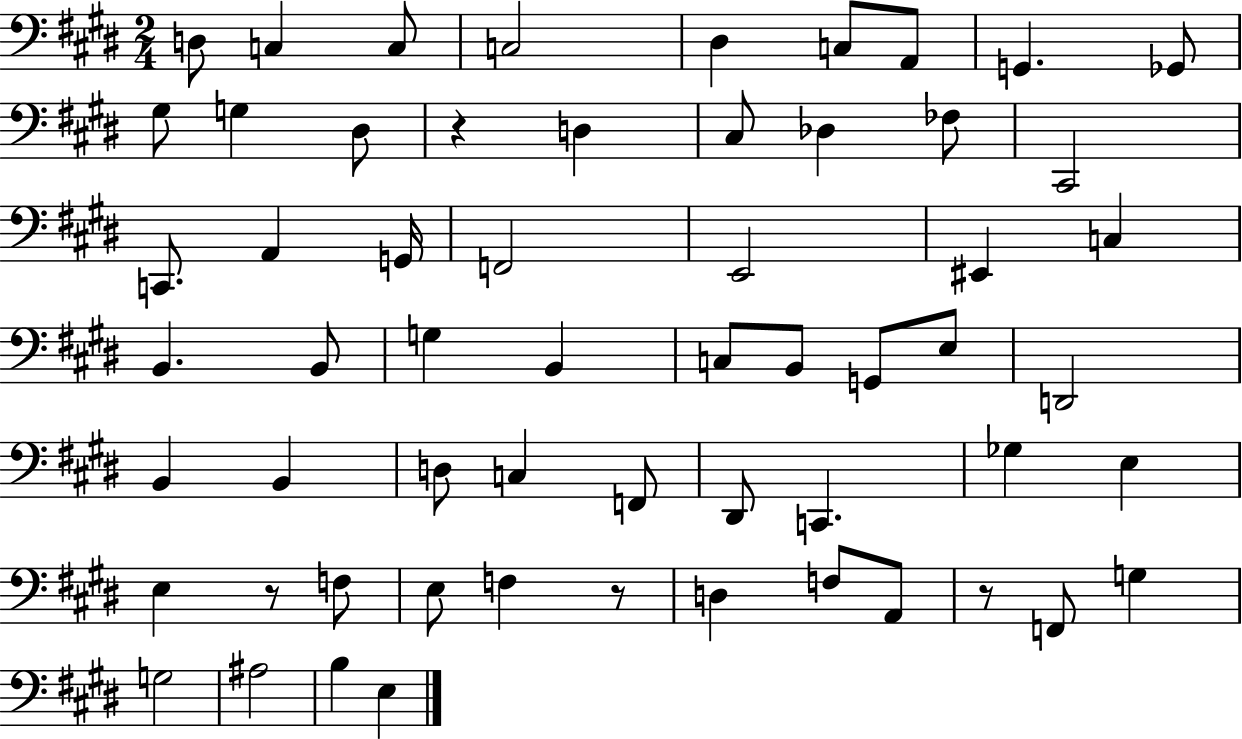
D3/e C3/q C3/e C3/h D#3/q C3/e A2/e G2/q. Gb2/e G#3/e G3/q D#3/e R/q D3/q C#3/e Db3/q Fb3/e C#2/h C2/e. A2/q G2/s F2/h E2/h E#2/q C3/q B2/q. B2/e G3/q B2/q C3/e B2/e G2/e E3/e D2/h B2/q B2/q D3/e C3/q F2/e D#2/e C2/q. Gb3/q E3/q E3/q R/e F3/e E3/e F3/q R/e D3/q F3/e A2/e R/e F2/e G3/q G3/h A#3/h B3/q E3/q